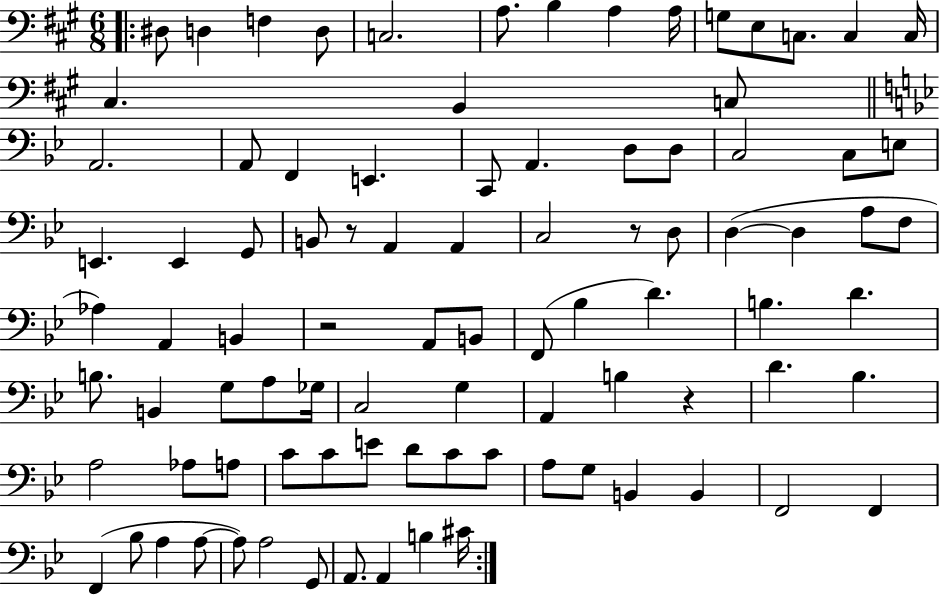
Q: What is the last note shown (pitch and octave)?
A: C#4